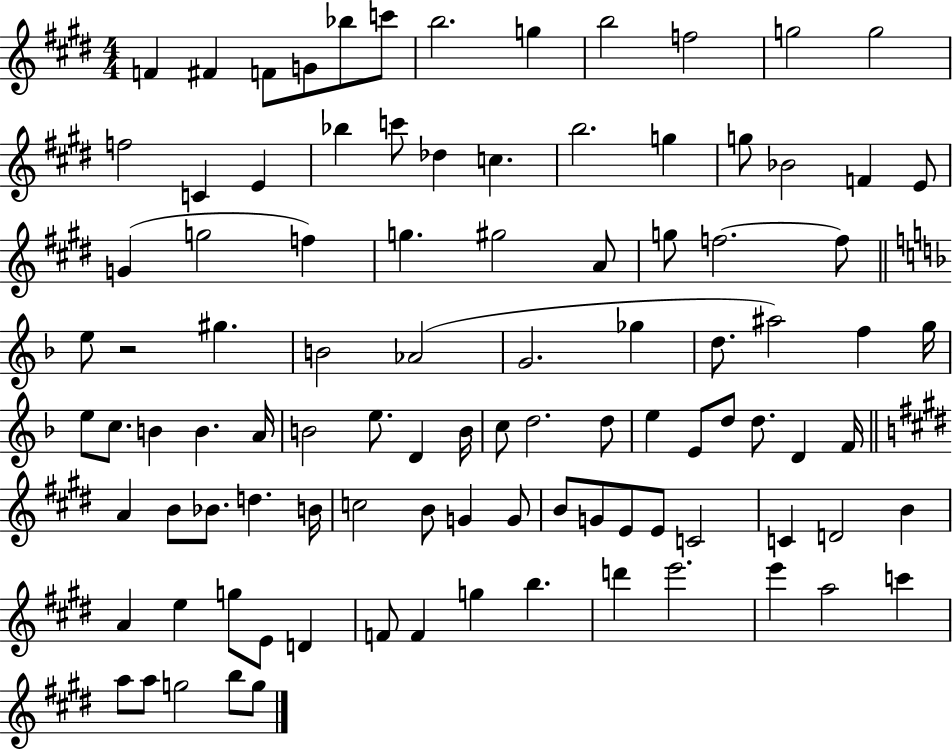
{
  \clef treble
  \numericTimeSignature
  \time 4/4
  \key e \major
  f'4 fis'4 f'8 g'8 bes''8 c'''8 | b''2. g''4 | b''2 f''2 | g''2 g''2 | \break f''2 c'4 e'4 | bes''4 c'''8 des''4 c''4. | b''2. g''4 | g''8 bes'2 f'4 e'8 | \break g'4( g''2 f''4) | g''4. gis''2 a'8 | g''8 f''2.~ f''8 | \bar "||" \break \key f \major e''8 r2 gis''4. | b'2 aes'2( | g'2. ges''4 | d''8. ais''2) f''4 g''16 | \break e''8 c''8. b'4 b'4. a'16 | b'2 e''8. d'4 b'16 | c''8 d''2. d''8 | e''4 e'8 d''8 d''8. d'4 f'16 | \break \bar "||" \break \key e \major a'4 b'8 bes'8. d''4. b'16 | c''2 b'8 g'4 g'8 | b'8 g'8 e'8 e'8 c'2 | c'4 d'2 b'4 | \break a'4 e''4 g''8 e'8 d'4 | f'8 f'4 g''4 b''4. | d'''4 e'''2. | e'''4 a''2 c'''4 | \break a''8 a''8 g''2 b''8 g''8 | \bar "|."
}